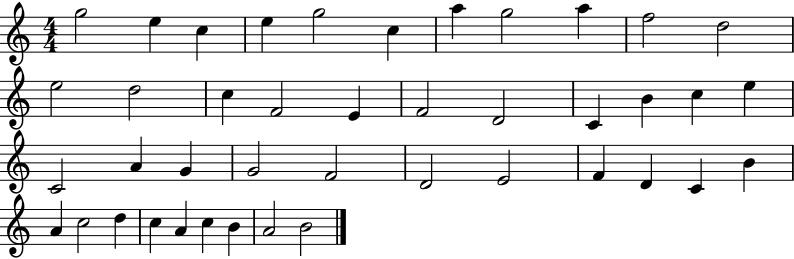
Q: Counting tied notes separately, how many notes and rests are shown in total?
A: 42